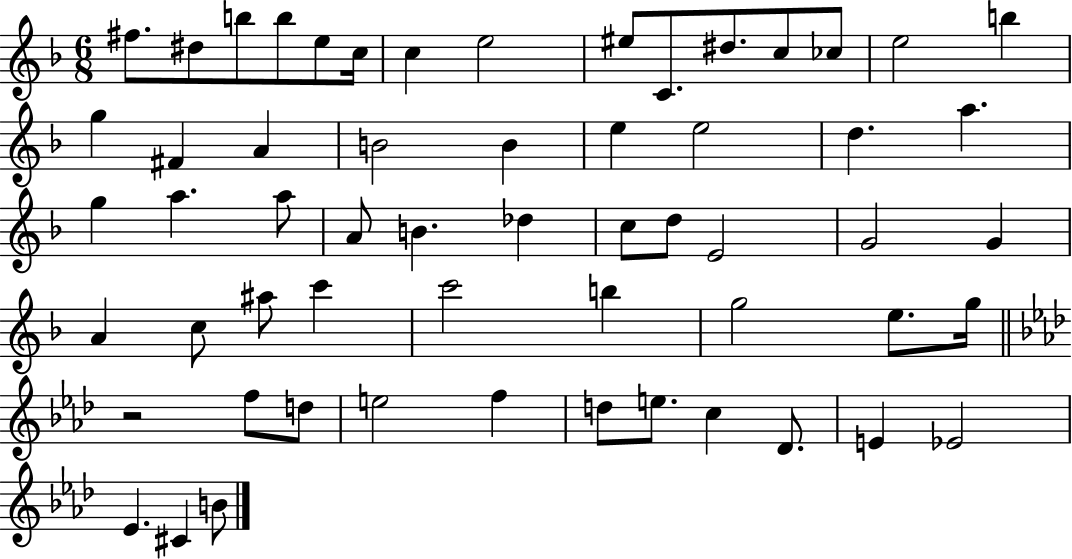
{
  \clef treble
  \numericTimeSignature
  \time 6/8
  \key f \major
  fis''8. dis''8 b''8 b''8 e''8 c''16 | c''4 e''2 | eis''8 c'8. dis''8. c''8 ces''8 | e''2 b''4 | \break g''4 fis'4 a'4 | b'2 b'4 | e''4 e''2 | d''4. a''4. | \break g''4 a''4. a''8 | a'8 b'4. des''4 | c''8 d''8 e'2 | g'2 g'4 | \break a'4 c''8 ais''8 c'''4 | c'''2 b''4 | g''2 e''8. g''16 | \bar "||" \break \key f \minor r2 f''8 d''8 | e''2 f''4 | d''8 e''8. c''4 des'8. | e'4 ees'2 | \break ees'4. cis'4 b'8 | \bar "|."
}